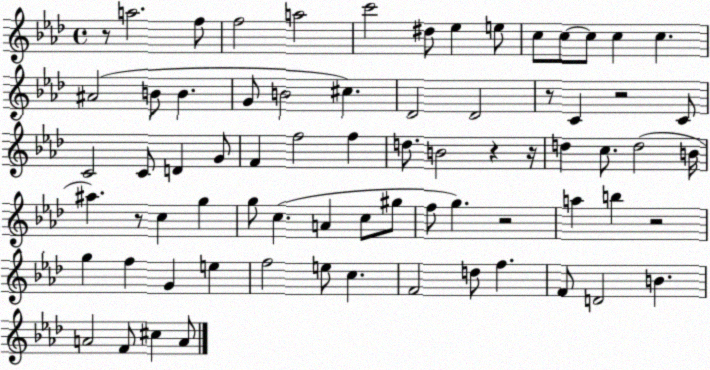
X:1
T:
M:C
L:1/8
K:Ab
z =a6 f | f4 =a4 | c'4 ^d e2 =e | c c- c c2 c3 |
(^A4 =B =B3 | G =B4 ^c3) | D4 D4 | z C2 z4 C |
C4 C =D2 G | F2 f4 f2 | =d3/2 =B4 z2 z/2 | =d2 c3/2 (=d4 =B/2 |
^a3) z c2 g2 | g (c3 =A2 c ^g | f g3) z4 | =a2 =b2 z4 |
g2 f2 G2 =e2 | f4 =e c3 | F4 =d f3 | F =D4 =B3 |
=A4 F ^c2 =A |]